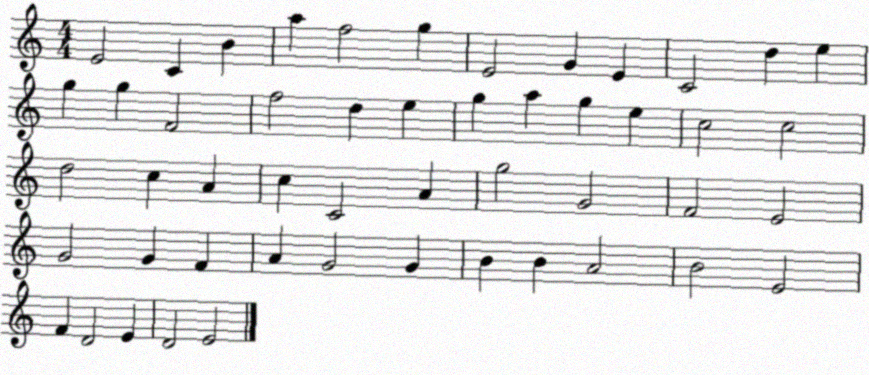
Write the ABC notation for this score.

X:1
T:
M:4/4
L:1/8
K:C
E4 C2 B2 | a2 f4 g2 | E4 G2 E2 | C4 d2 e2 |
g2 g2 F4 | f4 d2 e2 | g2 a2 g2 e2 | c4 c4 |
d4 c2 A2 | c2 C4 A2 | g4 G4 | F4 E4 |
G4 G2 F2 | A2 G4 G2 | B2 B2 A4 | B4 E4 |
F2 D4 E2 | D4 E4 |]